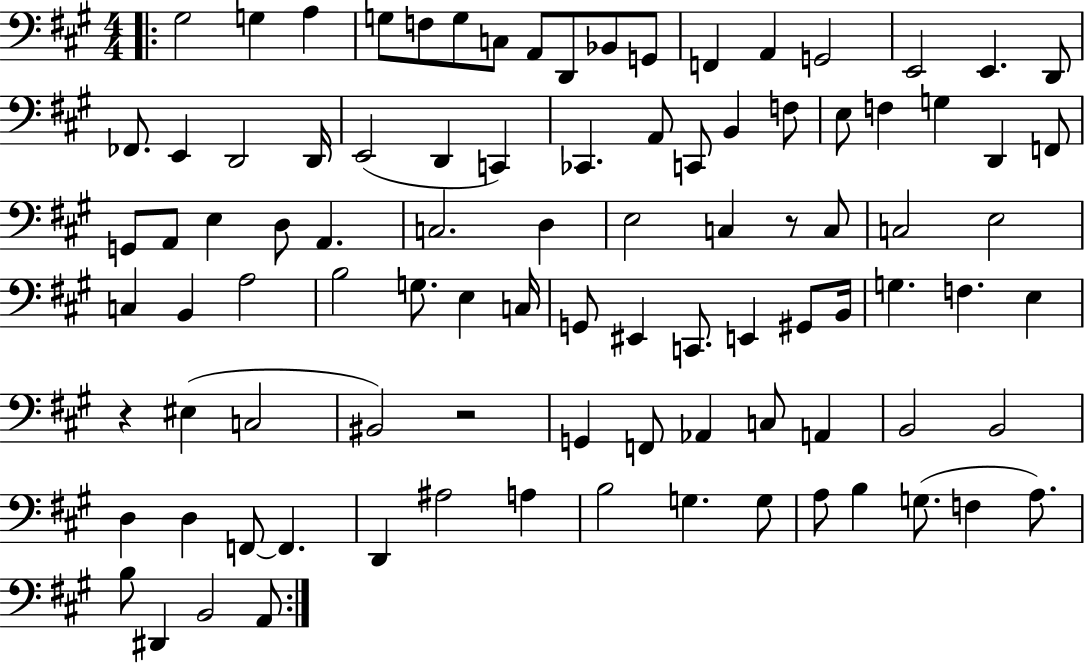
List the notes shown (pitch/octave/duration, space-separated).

G#3/h G3/q A3/q G3/e F3/e G3/e C3/e A2/e D2/e Bb2/e G2/e F2/q A2/q G2/h E2/h E2/q. D2/e Fb2/e. E2/q D2/h D2/s E2/h D2/q C2/q Cb2/q. A2/e C2/e B2/q F3/e E3/e F3/q G3/q D2/q F2/e G2/e A2/e E3/q D3/e A2/q. C3/h. D3/q E3/h C3/q R/e C3/e C3/h E3/h C3/q B2/q A3/h B3/h G3/e. E3/q C3/s G2/e E#2/q C2/e. E2/q G#2/e B2/s G3/q. F3/q. E3/q R/q E#3/q C3/h B#2/h R/h G2/q F2/e Ab2/q C3/e A2/q B2/h B2/h D3/q D3/q F2/e F2/q. D2/q A#3/h A3/q B3/h G3/q. G3/e A3/e B3/q G3/e. F3/q A3/e. B3/e D#2/q B2/h A2/e